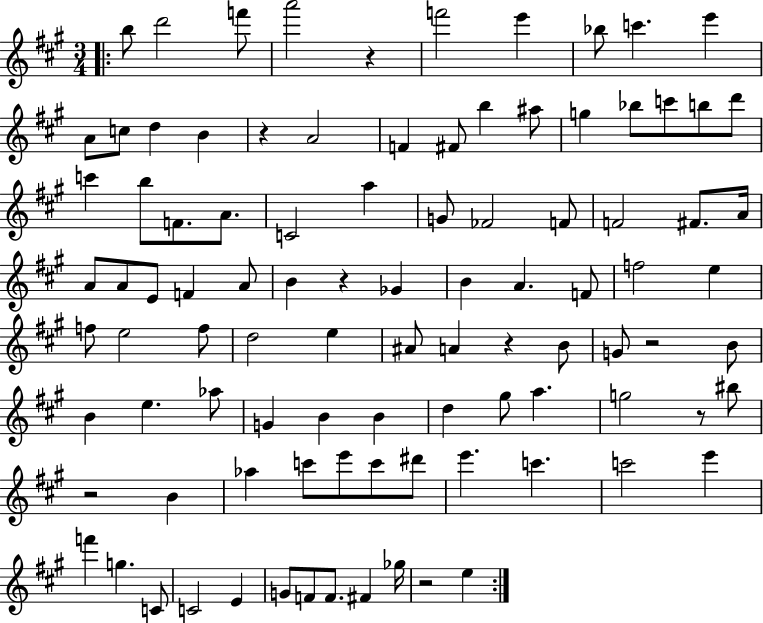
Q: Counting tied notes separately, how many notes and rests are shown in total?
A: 97